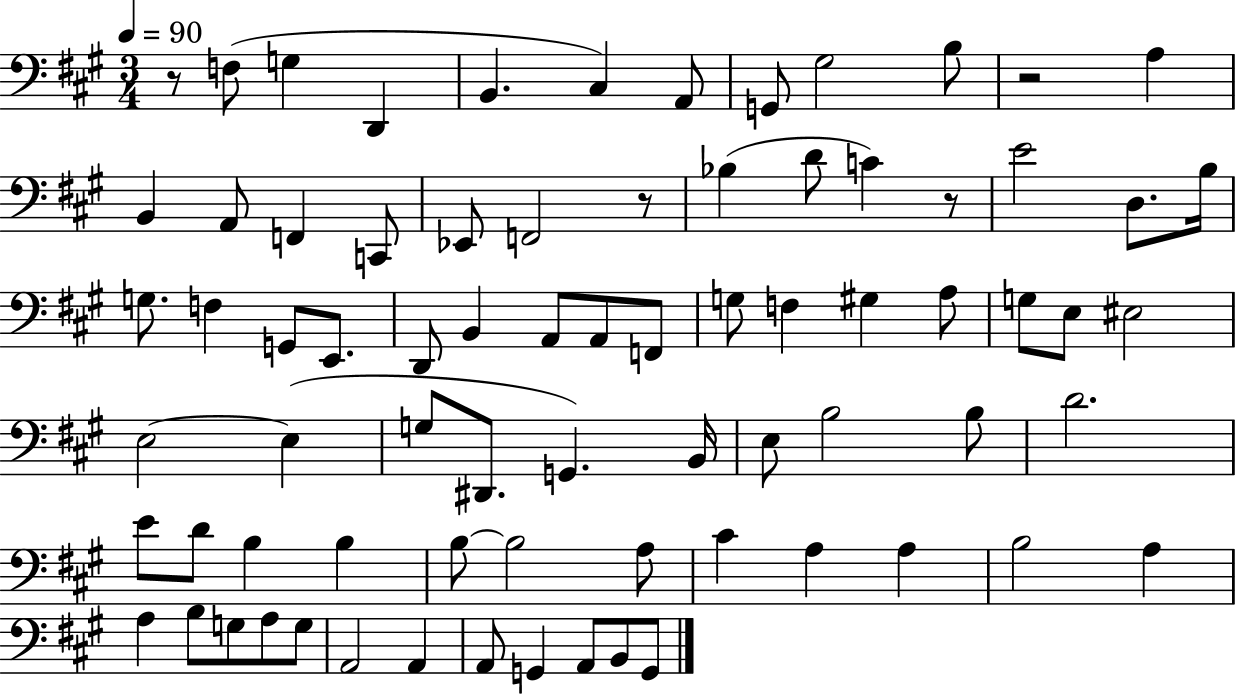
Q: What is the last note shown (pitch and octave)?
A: G2